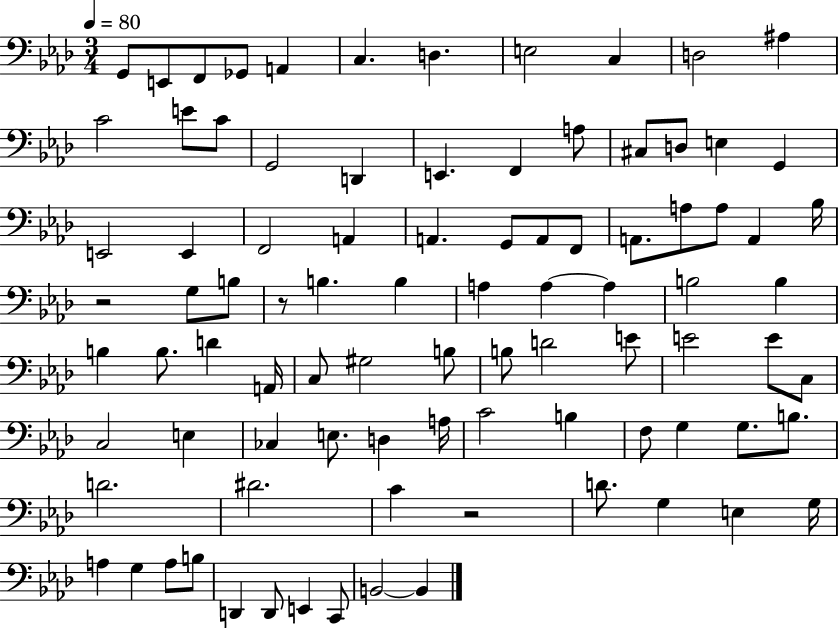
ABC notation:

X:1
T:
M:3/4
L:1/8
Q:1/4=80
K:Ab clef=bass
G,, =E,, F,, _G,, =A,,2 | C,3 =D,3 | =E,4 C,2 | =D,4 ^A,2 |
C4 =E C | G,,4 =D,,2 | =E,,3 F,,2 =A, | ^C, =D, =E,2 G,,2 |
=E,,4 =E,,2 | F,,4 =A,,2 | =A,,3 G,, =A,, F,, | =A,,3/2 =A, =A, =A,,2 B,/2 |
z4 G, =B, | z =B,3 =B,2 | =A,2 =A,2- =A,2 | =B,4 =B,2 |
=B,2 =B,3/2 =D2 =A,,/2 | C, ^G,4 =B, | =B, =D4 =E | =E4 =E C, |
C,4 =E,2 | _C,2 =E,3/2 =D,2 =A,/2 | C4 =B,2 | F, G,2 G,3/2 =B,3/2 |
=D6 | ^D6 | C2 z4 | =D3/2 G,2 =E,2 G,/2 |
=A,2 G,2 =A, =B, | =D,,2 =D,, =E,,2 C,, | =B,,4- =B,,2 |]